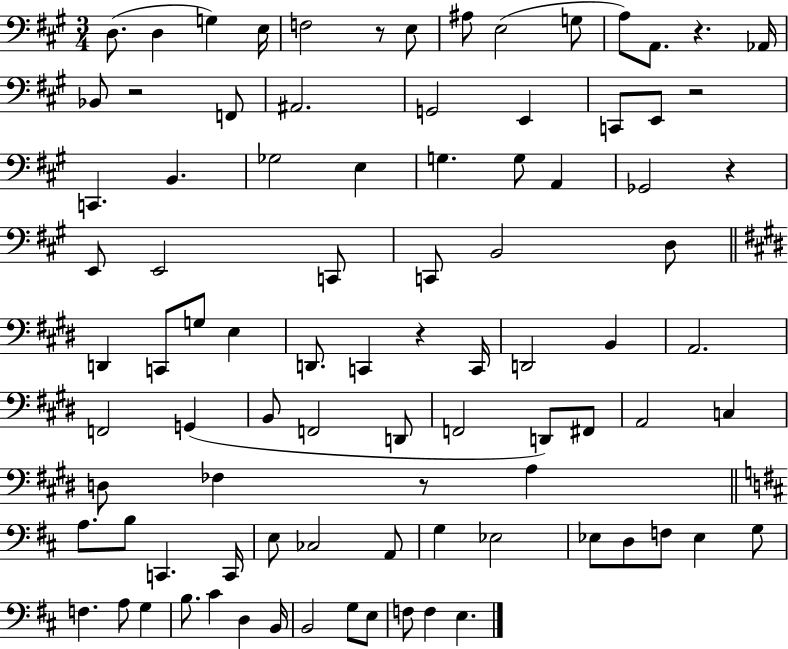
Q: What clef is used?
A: bass